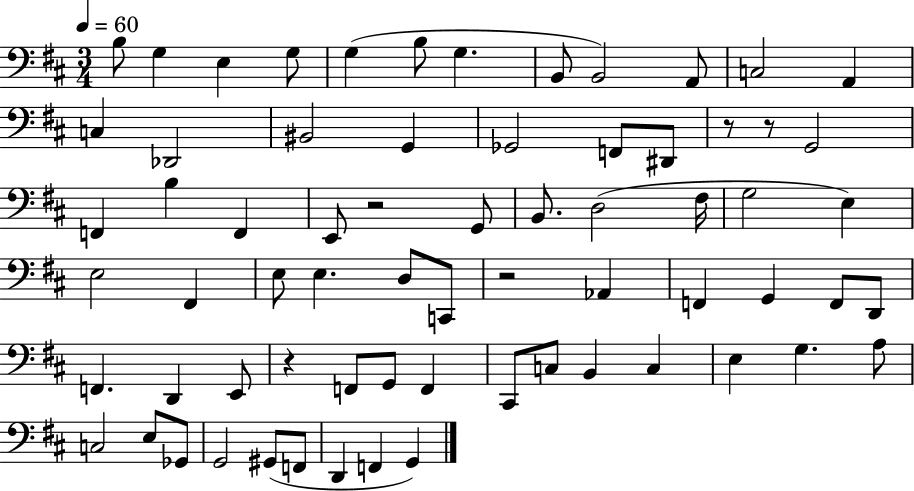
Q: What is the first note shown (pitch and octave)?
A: B3